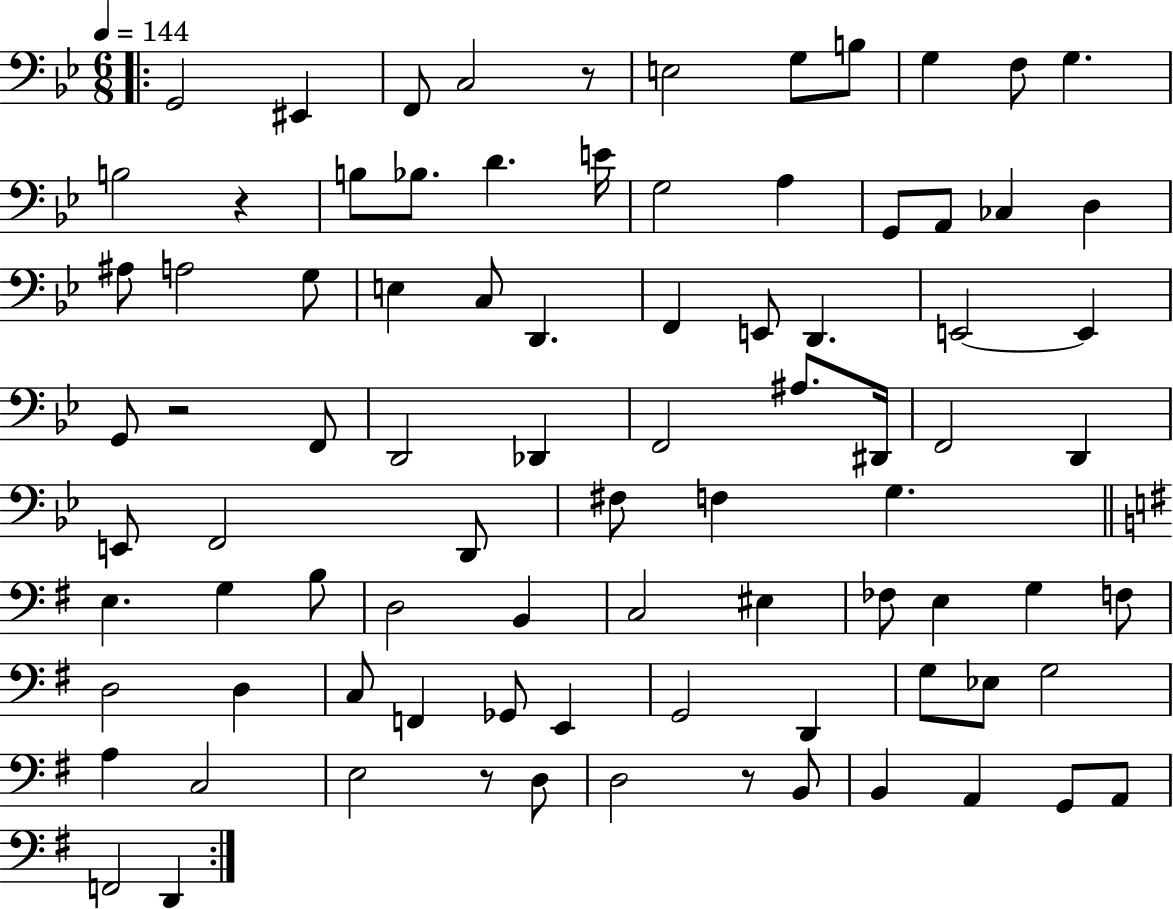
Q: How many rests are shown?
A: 5